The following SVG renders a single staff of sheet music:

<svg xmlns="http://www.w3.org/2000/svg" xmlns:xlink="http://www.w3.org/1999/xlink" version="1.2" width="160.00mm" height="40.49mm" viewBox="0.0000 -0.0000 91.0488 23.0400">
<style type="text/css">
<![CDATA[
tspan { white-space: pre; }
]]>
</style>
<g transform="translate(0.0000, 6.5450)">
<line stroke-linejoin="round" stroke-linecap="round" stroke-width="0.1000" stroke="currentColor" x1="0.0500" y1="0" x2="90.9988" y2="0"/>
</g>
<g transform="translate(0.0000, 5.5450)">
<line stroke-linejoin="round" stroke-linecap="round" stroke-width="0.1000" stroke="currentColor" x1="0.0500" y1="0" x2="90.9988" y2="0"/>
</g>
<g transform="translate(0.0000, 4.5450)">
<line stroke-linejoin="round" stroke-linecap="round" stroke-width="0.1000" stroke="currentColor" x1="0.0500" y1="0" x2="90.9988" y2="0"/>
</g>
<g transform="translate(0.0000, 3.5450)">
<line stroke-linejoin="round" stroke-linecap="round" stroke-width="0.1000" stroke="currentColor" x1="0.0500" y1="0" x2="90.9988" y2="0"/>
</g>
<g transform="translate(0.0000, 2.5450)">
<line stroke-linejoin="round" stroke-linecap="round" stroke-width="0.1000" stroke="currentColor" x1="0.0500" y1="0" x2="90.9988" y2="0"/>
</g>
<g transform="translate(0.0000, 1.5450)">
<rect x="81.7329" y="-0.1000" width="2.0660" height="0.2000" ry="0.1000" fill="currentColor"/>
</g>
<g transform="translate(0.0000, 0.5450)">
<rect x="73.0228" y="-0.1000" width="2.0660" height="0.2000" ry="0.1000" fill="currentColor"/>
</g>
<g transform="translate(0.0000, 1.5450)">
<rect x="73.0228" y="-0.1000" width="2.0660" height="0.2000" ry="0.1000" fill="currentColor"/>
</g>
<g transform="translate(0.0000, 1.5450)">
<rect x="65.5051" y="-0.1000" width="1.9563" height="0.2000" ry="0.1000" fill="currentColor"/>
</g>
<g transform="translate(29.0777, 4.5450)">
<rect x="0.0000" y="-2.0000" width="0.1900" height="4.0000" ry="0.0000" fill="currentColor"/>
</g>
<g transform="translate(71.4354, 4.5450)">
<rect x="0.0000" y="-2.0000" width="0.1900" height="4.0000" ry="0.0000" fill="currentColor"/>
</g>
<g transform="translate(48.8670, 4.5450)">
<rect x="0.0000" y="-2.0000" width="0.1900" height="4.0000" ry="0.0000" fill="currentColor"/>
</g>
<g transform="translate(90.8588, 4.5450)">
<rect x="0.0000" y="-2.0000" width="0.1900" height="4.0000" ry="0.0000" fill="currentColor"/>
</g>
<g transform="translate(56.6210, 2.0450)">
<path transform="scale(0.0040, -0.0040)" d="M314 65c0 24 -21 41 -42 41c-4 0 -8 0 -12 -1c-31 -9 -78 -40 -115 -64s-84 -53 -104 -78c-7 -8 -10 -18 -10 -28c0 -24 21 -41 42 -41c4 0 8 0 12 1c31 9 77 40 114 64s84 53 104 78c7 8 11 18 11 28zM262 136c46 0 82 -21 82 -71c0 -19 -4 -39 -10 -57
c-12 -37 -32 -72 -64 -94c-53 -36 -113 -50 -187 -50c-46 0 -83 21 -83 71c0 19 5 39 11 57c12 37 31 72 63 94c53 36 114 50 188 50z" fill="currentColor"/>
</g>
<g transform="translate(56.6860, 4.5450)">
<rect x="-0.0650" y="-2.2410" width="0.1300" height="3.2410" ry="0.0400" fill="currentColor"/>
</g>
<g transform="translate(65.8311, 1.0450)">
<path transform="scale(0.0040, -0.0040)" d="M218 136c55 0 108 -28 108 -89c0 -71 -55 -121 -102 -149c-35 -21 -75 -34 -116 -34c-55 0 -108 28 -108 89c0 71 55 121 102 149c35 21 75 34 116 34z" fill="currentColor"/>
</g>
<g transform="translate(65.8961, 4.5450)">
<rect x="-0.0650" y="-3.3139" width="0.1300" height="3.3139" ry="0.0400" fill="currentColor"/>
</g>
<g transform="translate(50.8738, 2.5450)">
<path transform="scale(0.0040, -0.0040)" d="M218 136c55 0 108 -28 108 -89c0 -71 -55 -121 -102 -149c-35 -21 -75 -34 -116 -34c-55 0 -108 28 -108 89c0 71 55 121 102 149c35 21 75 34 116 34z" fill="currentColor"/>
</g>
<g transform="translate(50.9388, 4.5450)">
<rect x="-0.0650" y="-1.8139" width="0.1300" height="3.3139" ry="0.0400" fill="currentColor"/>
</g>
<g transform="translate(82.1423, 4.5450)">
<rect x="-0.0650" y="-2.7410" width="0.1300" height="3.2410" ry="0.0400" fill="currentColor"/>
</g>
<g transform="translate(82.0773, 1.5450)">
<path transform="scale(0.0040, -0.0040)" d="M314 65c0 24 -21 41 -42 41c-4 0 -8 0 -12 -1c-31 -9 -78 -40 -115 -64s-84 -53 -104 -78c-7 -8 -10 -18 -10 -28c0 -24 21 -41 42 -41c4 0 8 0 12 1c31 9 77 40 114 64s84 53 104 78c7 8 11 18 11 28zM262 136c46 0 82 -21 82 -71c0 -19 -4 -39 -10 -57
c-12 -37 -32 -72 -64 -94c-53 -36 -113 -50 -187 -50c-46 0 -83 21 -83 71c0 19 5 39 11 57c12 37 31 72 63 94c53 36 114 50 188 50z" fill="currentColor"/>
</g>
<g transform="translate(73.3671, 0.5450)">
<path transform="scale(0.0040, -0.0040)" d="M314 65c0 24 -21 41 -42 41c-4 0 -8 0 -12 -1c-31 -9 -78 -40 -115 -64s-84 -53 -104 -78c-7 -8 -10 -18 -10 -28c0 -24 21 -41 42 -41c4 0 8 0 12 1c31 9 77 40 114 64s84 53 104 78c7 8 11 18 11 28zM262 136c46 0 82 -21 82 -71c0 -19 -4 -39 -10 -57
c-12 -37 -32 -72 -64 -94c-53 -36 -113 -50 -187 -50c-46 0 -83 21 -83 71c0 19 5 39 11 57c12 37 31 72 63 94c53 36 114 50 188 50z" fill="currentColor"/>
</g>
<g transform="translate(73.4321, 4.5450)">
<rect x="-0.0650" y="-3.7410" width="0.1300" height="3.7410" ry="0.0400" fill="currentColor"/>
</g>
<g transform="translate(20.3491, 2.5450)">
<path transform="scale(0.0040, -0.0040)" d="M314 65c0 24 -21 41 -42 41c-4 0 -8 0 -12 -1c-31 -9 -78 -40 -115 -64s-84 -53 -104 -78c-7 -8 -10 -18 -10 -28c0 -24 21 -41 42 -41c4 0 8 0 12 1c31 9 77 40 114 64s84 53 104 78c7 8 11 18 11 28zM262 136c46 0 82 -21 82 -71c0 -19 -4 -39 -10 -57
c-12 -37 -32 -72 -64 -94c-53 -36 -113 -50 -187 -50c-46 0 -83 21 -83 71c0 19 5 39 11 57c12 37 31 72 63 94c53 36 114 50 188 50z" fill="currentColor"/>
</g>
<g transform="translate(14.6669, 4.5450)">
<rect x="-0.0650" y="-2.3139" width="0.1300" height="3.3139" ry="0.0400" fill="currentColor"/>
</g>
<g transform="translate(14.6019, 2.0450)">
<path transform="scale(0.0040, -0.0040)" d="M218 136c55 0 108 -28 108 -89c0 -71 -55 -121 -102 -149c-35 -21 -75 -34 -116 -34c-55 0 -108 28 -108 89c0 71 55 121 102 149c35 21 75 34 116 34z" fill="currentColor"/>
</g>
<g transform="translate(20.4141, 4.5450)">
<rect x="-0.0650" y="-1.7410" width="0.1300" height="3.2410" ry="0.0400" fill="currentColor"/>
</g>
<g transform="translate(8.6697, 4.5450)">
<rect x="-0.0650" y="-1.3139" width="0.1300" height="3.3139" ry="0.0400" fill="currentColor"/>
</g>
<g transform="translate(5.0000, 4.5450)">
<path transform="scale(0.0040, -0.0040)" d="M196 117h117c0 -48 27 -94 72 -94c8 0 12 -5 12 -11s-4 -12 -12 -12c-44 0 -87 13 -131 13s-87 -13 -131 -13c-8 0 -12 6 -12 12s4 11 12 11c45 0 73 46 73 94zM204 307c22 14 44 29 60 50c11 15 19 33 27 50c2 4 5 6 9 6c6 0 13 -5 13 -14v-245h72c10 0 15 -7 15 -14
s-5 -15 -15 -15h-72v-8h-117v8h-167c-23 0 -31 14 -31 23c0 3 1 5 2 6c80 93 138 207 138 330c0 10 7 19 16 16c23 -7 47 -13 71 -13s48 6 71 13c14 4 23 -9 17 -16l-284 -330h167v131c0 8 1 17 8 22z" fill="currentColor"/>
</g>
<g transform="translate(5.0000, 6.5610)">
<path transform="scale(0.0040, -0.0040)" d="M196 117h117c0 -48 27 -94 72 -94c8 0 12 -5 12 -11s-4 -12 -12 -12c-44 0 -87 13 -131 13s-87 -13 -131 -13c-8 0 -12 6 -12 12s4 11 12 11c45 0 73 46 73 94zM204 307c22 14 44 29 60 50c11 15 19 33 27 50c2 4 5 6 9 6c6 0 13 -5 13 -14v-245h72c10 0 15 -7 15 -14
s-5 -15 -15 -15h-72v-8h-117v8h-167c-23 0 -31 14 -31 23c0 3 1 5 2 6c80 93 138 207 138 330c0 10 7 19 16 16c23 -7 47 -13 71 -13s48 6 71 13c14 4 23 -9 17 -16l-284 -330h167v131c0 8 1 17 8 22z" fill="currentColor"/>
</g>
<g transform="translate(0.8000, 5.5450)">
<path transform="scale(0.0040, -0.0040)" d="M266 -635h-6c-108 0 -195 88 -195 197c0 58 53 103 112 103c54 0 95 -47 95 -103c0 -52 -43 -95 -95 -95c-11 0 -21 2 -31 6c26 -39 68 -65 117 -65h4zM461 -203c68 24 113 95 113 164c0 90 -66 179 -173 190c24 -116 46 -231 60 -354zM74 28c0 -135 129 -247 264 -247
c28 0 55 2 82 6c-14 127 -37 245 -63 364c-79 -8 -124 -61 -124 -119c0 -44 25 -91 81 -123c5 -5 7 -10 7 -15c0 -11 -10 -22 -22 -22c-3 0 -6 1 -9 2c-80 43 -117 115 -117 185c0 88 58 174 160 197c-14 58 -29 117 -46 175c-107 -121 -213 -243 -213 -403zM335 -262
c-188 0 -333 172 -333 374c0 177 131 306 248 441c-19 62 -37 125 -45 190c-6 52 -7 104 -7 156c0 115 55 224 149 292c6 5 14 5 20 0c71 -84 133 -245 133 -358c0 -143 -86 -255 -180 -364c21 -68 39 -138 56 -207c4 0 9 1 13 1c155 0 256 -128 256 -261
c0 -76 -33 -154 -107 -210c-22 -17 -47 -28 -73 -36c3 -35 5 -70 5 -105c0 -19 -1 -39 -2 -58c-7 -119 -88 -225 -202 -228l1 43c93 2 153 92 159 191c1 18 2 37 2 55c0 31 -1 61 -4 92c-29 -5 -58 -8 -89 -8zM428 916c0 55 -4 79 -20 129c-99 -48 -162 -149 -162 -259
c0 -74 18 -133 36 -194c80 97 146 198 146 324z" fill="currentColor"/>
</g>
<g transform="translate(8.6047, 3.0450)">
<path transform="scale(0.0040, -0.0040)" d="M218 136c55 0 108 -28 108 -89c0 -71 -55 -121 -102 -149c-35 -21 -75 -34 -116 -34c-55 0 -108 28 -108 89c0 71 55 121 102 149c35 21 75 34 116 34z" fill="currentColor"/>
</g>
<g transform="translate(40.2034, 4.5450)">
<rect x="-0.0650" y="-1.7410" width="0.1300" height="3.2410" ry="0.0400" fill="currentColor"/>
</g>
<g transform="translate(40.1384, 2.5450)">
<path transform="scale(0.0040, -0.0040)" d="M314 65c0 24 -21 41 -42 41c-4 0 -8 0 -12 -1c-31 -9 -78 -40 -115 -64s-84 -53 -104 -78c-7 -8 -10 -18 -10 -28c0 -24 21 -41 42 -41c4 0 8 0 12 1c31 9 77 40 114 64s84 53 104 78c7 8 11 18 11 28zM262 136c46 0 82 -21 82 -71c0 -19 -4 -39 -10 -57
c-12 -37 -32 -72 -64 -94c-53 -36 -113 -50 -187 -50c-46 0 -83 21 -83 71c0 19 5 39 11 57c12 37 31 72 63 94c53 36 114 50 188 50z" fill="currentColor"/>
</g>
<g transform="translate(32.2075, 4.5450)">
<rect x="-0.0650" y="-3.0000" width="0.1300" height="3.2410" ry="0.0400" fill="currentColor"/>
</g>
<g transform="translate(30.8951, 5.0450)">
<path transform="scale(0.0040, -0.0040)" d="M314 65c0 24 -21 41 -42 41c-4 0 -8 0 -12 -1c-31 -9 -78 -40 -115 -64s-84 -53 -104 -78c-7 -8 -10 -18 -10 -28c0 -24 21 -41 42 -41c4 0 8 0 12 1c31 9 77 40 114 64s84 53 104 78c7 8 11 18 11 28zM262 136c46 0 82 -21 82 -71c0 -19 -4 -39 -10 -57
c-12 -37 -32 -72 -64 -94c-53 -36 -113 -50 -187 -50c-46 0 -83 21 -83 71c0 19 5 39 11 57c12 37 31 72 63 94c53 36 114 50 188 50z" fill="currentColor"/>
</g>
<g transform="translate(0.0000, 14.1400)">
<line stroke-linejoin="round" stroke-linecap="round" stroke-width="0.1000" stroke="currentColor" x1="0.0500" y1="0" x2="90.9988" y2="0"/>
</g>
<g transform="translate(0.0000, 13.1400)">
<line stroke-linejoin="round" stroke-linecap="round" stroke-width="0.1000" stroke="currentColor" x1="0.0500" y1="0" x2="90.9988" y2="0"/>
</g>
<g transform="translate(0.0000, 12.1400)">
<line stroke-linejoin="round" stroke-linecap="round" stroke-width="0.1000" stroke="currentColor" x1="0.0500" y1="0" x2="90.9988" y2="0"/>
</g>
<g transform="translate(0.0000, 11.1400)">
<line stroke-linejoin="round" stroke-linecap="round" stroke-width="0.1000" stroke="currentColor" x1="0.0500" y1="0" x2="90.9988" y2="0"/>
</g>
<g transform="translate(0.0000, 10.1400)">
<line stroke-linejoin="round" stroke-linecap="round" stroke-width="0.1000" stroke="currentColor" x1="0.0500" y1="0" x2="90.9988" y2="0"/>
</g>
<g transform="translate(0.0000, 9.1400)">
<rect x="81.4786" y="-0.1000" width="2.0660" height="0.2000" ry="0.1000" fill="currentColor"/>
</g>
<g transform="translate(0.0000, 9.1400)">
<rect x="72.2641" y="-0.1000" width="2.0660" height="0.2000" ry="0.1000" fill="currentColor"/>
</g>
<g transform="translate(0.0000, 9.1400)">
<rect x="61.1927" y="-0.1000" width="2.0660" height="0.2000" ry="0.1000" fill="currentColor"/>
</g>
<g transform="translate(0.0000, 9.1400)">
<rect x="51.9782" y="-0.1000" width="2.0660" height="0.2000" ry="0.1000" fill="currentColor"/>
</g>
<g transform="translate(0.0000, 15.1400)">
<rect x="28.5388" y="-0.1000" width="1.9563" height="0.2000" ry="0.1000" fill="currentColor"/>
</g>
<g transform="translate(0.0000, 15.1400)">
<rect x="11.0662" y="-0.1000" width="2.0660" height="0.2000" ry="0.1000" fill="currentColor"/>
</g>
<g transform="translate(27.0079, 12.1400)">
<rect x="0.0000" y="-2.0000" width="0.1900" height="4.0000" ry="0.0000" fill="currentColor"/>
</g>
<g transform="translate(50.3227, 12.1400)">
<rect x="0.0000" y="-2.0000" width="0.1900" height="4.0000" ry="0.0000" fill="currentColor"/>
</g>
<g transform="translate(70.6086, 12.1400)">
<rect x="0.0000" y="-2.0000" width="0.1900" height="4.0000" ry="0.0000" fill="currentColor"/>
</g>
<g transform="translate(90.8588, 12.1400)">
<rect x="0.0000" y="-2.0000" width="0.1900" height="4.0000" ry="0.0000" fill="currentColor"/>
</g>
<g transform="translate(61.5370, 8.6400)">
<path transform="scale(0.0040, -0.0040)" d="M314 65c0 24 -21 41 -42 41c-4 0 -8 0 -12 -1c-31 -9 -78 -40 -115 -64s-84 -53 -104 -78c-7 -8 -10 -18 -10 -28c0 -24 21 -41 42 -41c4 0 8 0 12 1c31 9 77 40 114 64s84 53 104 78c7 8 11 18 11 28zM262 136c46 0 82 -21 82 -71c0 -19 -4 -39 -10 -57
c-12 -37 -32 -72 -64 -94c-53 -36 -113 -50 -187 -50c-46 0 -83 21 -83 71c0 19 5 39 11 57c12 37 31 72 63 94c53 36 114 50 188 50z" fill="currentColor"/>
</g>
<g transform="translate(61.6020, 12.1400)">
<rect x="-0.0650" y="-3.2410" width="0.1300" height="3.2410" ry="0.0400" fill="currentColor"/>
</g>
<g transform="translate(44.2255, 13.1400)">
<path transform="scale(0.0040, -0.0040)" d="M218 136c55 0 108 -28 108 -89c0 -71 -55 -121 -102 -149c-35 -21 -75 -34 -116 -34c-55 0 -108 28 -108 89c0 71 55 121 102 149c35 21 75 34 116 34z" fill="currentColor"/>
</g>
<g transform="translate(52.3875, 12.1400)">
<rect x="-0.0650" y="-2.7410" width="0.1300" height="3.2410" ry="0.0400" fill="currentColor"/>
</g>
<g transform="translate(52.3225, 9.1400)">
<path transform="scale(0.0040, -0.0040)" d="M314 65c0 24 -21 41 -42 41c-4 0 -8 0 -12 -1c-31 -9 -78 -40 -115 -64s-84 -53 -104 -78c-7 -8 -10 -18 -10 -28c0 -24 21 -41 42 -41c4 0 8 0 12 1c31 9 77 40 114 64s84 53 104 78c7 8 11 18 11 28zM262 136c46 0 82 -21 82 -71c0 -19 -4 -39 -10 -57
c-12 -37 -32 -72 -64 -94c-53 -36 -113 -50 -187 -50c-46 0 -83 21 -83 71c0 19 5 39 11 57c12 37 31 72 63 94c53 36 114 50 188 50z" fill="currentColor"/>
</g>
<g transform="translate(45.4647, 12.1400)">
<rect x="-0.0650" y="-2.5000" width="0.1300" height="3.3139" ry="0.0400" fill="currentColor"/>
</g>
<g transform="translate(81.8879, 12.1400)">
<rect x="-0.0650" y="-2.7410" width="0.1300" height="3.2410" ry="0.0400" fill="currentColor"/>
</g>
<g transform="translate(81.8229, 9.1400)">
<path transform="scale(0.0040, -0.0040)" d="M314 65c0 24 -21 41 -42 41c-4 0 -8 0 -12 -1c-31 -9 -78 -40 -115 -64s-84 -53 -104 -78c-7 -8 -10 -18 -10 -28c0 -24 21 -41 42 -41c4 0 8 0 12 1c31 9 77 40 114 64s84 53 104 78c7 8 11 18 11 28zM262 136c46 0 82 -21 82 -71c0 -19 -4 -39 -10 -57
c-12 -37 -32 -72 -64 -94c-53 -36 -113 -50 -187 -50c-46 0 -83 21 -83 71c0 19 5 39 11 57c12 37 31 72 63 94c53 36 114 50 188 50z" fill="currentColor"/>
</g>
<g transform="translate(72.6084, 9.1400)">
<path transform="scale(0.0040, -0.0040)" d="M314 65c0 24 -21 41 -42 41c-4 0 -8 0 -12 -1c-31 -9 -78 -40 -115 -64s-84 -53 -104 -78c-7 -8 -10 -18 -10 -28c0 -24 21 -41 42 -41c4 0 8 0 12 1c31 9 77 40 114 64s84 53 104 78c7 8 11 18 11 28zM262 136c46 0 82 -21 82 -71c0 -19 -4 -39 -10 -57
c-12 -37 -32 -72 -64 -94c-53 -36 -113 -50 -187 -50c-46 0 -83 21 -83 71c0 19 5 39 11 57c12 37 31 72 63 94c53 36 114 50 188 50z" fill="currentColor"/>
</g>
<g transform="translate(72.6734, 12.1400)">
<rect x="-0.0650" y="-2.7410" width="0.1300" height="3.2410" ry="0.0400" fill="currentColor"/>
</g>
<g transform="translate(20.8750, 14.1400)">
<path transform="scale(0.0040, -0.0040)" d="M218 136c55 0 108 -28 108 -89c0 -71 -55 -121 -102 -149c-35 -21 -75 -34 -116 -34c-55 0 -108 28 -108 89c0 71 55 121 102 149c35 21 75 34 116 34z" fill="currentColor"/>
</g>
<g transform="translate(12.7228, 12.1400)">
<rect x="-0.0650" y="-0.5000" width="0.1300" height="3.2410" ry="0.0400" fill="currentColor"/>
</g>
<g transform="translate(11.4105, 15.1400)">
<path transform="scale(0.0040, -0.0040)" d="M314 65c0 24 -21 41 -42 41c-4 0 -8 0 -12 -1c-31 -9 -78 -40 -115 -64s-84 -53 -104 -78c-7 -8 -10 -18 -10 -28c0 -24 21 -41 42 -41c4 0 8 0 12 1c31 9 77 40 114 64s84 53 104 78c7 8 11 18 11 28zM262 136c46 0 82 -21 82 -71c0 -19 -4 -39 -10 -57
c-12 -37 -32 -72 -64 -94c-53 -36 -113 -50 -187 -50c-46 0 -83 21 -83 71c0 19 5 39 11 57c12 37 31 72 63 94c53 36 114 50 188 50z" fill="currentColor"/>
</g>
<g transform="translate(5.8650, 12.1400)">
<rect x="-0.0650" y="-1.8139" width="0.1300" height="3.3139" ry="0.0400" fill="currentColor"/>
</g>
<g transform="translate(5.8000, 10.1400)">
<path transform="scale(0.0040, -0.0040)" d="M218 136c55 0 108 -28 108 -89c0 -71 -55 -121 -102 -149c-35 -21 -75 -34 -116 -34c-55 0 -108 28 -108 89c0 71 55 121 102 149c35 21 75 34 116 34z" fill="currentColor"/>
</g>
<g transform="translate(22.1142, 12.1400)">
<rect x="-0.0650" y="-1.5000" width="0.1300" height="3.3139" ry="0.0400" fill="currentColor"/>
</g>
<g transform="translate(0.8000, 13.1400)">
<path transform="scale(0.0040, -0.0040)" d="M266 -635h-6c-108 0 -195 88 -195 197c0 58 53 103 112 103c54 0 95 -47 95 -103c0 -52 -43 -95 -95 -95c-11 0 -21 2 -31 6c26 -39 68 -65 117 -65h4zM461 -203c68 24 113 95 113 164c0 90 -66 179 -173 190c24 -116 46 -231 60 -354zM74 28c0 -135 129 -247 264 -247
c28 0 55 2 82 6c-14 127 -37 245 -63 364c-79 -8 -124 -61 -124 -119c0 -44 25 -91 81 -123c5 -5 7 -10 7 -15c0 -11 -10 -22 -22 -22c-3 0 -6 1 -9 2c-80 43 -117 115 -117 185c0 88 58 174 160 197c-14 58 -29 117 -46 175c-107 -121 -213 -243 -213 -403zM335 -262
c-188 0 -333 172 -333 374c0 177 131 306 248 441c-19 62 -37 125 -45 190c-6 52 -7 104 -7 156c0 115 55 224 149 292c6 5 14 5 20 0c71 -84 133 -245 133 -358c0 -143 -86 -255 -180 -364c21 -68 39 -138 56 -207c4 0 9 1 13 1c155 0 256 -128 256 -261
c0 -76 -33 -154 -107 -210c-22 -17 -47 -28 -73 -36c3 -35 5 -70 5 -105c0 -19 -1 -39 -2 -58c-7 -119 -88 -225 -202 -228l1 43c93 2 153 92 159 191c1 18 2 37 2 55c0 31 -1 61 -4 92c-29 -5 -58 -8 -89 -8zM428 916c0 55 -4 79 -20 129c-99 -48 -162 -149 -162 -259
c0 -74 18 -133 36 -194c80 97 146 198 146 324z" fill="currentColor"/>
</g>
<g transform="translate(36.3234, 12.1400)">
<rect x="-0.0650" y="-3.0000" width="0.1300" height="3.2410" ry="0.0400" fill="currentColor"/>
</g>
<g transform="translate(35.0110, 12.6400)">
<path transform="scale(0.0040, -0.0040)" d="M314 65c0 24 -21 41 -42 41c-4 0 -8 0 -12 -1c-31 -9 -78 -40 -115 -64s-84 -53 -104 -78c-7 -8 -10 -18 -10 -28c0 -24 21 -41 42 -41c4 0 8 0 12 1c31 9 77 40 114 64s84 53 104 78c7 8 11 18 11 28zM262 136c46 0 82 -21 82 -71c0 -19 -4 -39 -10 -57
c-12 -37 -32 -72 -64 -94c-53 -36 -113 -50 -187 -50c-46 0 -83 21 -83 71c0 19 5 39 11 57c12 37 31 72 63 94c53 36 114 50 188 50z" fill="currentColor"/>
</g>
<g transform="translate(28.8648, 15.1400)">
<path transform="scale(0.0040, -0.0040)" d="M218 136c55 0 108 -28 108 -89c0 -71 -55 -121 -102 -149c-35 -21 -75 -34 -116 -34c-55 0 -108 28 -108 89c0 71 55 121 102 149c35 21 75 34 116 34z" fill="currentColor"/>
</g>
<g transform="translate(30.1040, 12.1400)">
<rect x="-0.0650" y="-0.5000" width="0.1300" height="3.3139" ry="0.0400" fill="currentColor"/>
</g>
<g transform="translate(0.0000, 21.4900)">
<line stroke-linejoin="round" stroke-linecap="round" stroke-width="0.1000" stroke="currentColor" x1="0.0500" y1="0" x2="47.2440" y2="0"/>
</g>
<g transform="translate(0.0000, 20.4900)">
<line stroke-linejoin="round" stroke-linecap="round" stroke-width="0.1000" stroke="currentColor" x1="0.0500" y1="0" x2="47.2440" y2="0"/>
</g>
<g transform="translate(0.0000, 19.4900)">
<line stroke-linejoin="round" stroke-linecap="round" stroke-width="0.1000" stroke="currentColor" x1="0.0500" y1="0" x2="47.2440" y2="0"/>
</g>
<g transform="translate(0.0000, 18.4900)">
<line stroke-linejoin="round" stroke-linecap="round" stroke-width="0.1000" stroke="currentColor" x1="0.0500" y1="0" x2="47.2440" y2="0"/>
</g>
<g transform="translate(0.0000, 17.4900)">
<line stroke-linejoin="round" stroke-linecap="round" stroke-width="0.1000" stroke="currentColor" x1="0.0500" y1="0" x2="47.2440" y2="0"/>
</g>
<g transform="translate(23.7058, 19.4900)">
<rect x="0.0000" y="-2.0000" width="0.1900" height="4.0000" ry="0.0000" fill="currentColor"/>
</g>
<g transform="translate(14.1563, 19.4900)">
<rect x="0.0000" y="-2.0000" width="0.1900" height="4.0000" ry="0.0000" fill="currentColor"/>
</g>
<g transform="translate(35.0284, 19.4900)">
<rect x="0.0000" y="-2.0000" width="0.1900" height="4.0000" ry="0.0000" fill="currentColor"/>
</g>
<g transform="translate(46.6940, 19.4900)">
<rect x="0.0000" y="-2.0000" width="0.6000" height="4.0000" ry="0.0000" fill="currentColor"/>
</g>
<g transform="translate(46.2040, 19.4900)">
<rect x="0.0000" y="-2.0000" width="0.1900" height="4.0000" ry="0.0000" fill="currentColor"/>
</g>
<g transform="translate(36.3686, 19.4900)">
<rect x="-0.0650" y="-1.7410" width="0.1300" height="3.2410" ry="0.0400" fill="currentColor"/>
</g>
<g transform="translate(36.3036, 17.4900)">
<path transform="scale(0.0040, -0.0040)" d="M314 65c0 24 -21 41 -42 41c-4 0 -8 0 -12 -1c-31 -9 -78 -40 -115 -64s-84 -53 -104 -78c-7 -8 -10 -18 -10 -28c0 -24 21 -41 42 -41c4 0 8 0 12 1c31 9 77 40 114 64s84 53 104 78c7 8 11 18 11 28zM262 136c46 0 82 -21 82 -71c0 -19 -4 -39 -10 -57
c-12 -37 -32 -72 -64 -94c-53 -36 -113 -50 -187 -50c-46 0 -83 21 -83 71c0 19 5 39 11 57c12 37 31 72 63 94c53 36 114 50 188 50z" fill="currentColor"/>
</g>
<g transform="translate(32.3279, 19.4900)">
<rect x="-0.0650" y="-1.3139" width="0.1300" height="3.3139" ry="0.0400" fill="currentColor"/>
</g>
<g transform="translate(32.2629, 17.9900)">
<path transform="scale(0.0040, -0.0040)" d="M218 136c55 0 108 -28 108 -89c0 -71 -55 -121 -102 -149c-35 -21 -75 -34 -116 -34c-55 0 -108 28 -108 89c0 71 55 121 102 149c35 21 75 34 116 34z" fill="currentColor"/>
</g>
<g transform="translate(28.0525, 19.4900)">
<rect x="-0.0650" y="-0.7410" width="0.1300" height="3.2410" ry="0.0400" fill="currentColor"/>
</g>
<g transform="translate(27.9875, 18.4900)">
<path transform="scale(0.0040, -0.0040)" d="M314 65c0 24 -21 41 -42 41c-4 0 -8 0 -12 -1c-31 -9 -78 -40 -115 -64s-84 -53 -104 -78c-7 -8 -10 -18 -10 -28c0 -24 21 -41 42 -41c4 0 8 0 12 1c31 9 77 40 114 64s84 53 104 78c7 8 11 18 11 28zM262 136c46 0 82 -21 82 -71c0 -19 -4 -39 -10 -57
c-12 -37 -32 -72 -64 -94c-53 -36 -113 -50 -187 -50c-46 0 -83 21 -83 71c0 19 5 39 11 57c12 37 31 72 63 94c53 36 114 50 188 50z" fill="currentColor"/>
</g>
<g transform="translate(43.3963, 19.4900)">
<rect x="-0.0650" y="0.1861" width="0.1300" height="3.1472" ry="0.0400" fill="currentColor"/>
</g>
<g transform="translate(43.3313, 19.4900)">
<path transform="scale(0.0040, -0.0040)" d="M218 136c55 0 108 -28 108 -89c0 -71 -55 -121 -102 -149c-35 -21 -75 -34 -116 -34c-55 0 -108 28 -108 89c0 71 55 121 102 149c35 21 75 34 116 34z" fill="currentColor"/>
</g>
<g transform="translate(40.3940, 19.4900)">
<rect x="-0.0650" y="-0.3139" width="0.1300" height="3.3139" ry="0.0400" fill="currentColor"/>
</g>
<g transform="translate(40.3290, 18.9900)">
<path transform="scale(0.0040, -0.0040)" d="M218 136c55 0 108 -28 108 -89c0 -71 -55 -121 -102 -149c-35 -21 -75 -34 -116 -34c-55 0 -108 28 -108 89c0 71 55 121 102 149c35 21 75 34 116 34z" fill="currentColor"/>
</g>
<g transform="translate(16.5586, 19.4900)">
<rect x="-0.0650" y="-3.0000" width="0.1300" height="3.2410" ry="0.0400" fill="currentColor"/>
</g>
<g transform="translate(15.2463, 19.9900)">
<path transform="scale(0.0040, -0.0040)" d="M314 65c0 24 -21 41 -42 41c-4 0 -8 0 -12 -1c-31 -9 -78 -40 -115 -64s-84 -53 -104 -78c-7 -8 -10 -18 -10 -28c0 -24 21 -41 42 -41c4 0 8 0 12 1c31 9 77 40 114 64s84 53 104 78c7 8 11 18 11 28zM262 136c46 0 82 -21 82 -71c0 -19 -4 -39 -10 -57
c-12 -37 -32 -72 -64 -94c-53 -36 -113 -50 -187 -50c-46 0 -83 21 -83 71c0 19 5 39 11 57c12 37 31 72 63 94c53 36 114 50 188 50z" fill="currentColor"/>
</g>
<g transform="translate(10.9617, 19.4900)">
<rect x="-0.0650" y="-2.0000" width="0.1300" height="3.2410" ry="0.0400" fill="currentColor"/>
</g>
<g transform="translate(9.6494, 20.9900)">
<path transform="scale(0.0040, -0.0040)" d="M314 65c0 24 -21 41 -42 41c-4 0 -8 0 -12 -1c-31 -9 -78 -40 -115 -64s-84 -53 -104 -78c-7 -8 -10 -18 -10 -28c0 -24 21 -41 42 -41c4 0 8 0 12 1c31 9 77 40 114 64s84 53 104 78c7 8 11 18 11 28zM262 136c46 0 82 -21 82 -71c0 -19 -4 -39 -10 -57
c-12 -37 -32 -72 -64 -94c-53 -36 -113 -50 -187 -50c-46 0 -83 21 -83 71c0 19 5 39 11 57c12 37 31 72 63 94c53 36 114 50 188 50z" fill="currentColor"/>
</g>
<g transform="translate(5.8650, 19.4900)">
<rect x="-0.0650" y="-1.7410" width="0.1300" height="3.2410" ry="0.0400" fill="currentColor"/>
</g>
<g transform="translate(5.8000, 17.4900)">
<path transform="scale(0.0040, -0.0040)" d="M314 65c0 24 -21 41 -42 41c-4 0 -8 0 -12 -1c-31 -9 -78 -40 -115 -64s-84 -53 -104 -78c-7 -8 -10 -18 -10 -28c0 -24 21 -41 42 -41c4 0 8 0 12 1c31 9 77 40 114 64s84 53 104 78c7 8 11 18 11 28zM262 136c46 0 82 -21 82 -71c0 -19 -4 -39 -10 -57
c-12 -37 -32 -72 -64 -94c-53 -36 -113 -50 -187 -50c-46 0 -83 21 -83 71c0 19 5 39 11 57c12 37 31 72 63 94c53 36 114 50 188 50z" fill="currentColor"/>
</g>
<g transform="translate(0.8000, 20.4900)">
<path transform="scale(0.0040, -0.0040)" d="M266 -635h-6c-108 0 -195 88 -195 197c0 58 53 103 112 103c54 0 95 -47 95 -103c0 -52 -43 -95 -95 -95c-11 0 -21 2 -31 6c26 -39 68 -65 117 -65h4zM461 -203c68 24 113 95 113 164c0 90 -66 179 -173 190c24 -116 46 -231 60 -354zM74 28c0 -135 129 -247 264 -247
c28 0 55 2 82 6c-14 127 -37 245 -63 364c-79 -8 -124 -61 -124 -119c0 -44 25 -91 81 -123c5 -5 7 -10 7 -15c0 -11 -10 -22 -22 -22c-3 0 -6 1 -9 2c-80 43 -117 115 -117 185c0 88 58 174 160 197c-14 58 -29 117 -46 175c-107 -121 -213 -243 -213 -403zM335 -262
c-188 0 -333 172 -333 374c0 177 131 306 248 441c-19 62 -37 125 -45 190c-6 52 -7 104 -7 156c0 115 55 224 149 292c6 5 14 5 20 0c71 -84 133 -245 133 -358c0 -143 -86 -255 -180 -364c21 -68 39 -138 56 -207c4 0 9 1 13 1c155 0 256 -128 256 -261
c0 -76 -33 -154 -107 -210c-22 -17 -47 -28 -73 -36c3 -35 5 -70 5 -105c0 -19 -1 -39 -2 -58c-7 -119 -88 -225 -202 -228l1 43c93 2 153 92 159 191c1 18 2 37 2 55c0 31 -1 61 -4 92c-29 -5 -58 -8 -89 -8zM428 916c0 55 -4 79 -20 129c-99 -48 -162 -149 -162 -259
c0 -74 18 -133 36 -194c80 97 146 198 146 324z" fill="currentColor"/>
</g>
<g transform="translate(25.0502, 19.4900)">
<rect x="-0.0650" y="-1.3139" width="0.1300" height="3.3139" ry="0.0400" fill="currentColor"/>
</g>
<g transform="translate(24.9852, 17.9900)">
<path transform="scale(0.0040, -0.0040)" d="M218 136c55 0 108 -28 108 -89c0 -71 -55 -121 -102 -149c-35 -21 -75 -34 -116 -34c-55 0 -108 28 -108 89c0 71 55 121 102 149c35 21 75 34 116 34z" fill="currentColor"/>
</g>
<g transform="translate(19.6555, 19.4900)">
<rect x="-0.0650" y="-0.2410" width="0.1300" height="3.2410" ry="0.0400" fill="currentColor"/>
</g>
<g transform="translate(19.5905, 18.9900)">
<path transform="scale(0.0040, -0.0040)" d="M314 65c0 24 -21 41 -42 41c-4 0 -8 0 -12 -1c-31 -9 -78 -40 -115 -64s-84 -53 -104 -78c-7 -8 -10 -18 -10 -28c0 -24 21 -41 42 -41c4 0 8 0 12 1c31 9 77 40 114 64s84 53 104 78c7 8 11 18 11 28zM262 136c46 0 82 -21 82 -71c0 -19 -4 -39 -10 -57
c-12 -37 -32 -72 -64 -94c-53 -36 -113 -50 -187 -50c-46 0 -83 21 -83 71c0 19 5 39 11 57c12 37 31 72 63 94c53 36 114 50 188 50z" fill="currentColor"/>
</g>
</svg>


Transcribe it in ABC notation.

X:1
T:
M:4/4
L:1/8
K:C
e2 g2 f4 | A4 f4 | f2 g4 b2 | c'4 a4 |
f2 C4 E2 | C2 A4 G2 | a4 b4 | a4 a4 |
f4 F4 | A4 c4 | e2 d4 e2 | f4 c2 B2 |]